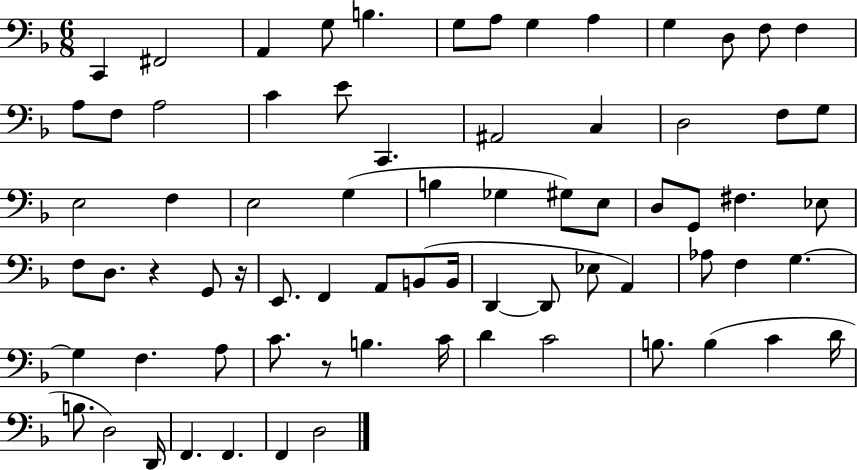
C2/q F#2/h A2/q G3/e B3/q. G3/e A3/e G3/q A3/q G3/q D3/e F3/e F3/q A3/e F3/e A3/h C4/q E4/e C2/q. A#2/h C3/q D3/h F3/e G3/e E3/h F3/q E3/h G3/q B3/q Gb3/q G#3/e E3/e D3/e G2/e F#3/q. Eb3/e F3/e D3/e. R/q G2/e R/s E2/e. F2/q A2/e B2/e B2/s D2/q D2/e Eb3/e A2/q Ab3/e F3/q G3/q. G3/q F3/q. A3/e C4/e. R/e B3/q. C4/s D4/q C4/h B3/e. B3/q C4/q D4/s B3/e. D3/h D2/s F2/q. F2/q. F2/q D3/h